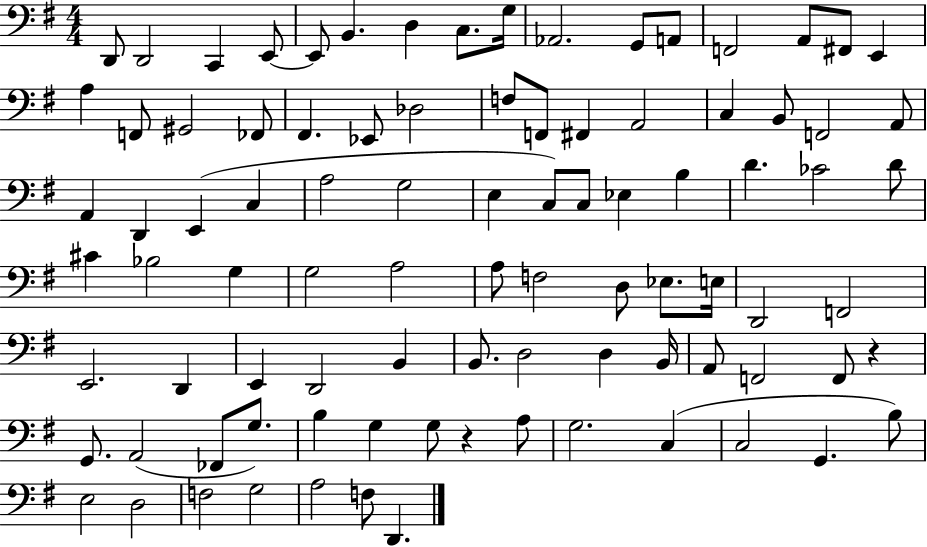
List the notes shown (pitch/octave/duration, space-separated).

D2/e D2/h C2/q E2/e E2/e B2/q. D3/q C3/e. G3/s Ab2/h. G2/e A2/e F2/h A2/e F#2/e E2/q A3/q F2/e G#2/h Fb2/e F#2/q. Eb2/e Db3/h F3/e F2/e F#2/q A2/h C3/q B2/e F2/h A2/e A2/q D2/q E2/q C3/q A3/h G3/h E3/q C3/e C3/e Eb3/q B3/q D4/q. Cb4/h D4/e C#4/q Bb3/h G3/q G3/h A3/h A3/e F3/h D3/e Eb3/e. E3/s D2/h F2/h E2/h. D2/q E2/q D2/h B2/q B2/e. D3/h D3/q B2/s A2/e F2/h F2/e R/q G2/e. A2/h Fb2/e G3/e. B3/q G3/q G3/e R/q A3/e G3/h. C3/q C3/h G2/q. B3/e E3/h D3/h F3/h G3/h A3/h F3/e D2/q.